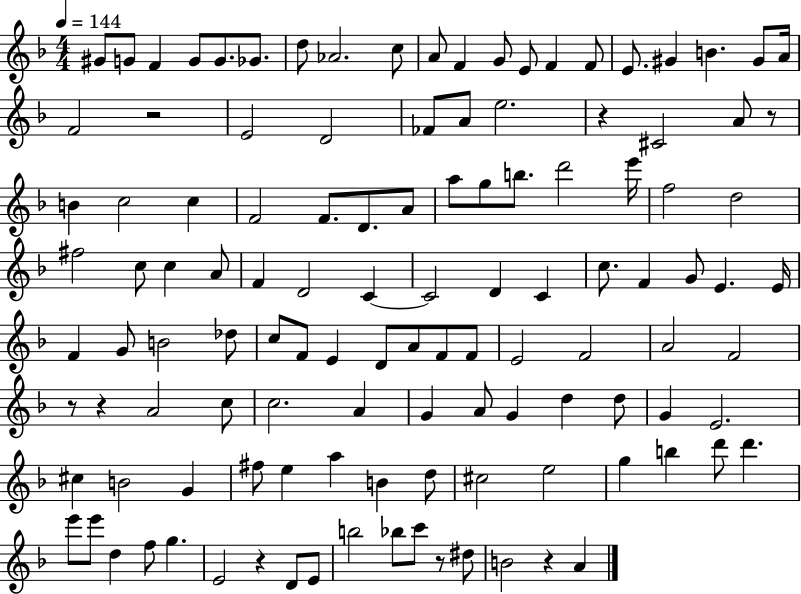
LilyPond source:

{
  \clef treble
  \numericTimeSignature
  \time 4/4
  \key f \major
  \tempo 4 = 144
  gis'8 g'8 f'4 g'8 g'8. ges'8. | d''8 aes'2. c''8 | a'8 f'4 g'8 e'8 f'4 f'8 | e'8. gis'4 b'4. gis'8 a'16 | \break f'2 r2 | e'2 d'2 | fes'8 a'8 e''2. | r4 cis'2 a'8 r8 | \break b'4 c''2 c''4 | f'2 f'8. d'8. a'8 | a''8 g''8 b''8. d'''2 e'''16 | f''2 d''2 | \break fis''2 c''8 c''4 a'8 | f'4 d'2 c'4~ | c'2 d'4 c'4 | c''8. f'4 g'8 e'4. e'16 | \break f'4 g'8 b'2 des''8 | c''8 f'8 e'4 d'8 a'8 f'8 f'8 | e'2 f'2 | a'2 f'2 | \break r8 r4 a'2 c''8 | c''2. a'4 | g'4 a'8 g'4 d''4 d''8 | g'4 e'2. | \break cis''4 b'2 g'4 | fis''8 e''4 a''4 b'4 d''8 | cis''2 e''2 | g''4 b''4 d'''8 d'''4. | \break e'''8 e'''8 d''4 f''8 g''4. | e'2 r4 d'8 e'8 | b''2 bes''8 c'''8 r8 dis''8 | b'2 r4 a'4 | \break \bar "|."
}